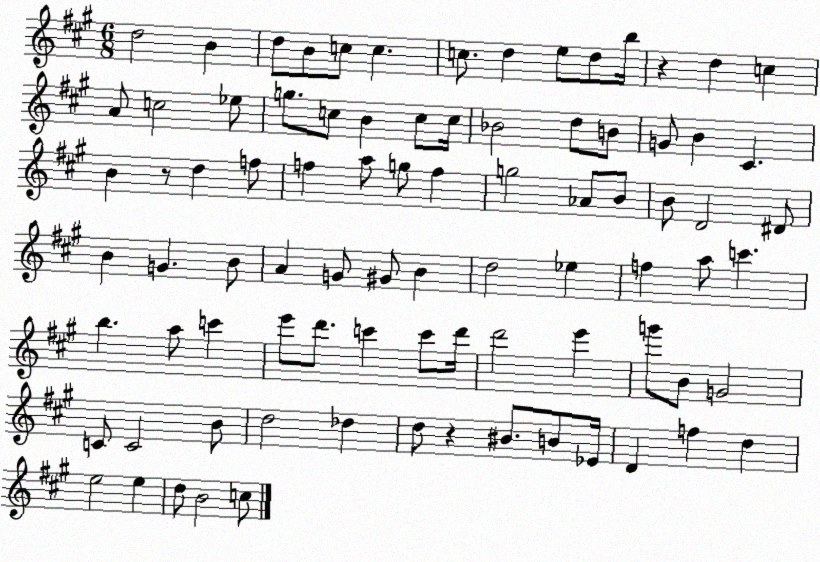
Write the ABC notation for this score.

X:1
T:
M:6/8
L:1/8
K:A
d4 B2 | d B =c =c3 | =c3/2 d2 e d b/2 | z2 d2 =c2 |
A =c4 _e | =g3/2 =c B2 =c =c/2 | _B4 d =B | =G B2 C3 |
B2 z d2 =f | =f2 a =g =f2 | =g4 _A B | B D4 ^D |
B2 =G3 B | A2 =G ^G B2 | d4 _e2 | =f2 a =c'3 |
b3 a =c'2 | e' d'3/2 =c'2 =c' d'/2 | d'4 e'2 | =g' B =G4 |
=C =C4 B | d4 _d2 | d z2 ^B3/2 =B _E/2 | D2 =f2 d2 |
e4 e2 | d B4 =c |]